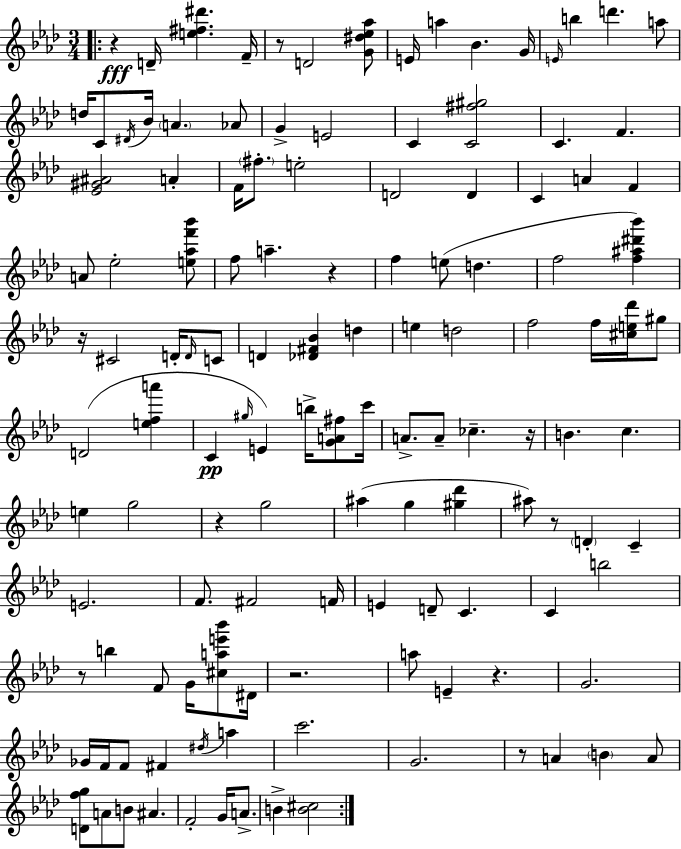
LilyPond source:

{
  \clef treble
  \numericTimeSignature
  \time 3/4
  \key f \minor
  \repeat volta 2 { \bar ".|:" r4\fff d'16-- <e'' fis'' dis'''>4. f'16-- | r8 d'2 <g' dis'' ees'' aes''>8 | e'16 a''4 bes'4. g'16 | \grace { e'16 } b''4 d'''4. a''8 | \break d''16 c'8 \acciaccatura { dis'16 } bes'16 \parenthesize a'4. aes'8 | g'4-> e'2 | c'4 <c' fis'' gis''>2 | c'4. f'4. | \break <ees' gis' ais'>2 a'4-. | f'16 \parenthesize fis''8.-. e''2-. | d'2 d'4 | c'4 a'4 f'4 | \break a'8 ees''2-. <e'' aes'' f''' bes'''>8 | f''8 a''4.-- r4 | f''4 e''8( d''4. | f''2 <f'' ais'' dis''' bes'''>4) | \break r16 cis'2 d'16-. \grace { d'16 } c'8 | d'4 <des' fis' bes'>4 d''4 | e''4 d''2 | f''2 f''16 <cis'' e'' des'''>16 gis''8 | \break d'2( <e'' f'' a'''>4 | c'4\pp \grace { gis''16 } e'4) b''16-> <g' a' fis''>8 c'''16 | a'8.-> a'8-- ces''4.-- r16 | b'4. c''4. | \break e''4 g''2 | r4 g''2 | ais''4( g''4 <gis'' des'''>4 | ais''8) r8 \parenthesize d'4-. c'4-- | \break e'2. | f'8. fis'2 f'16 | e'4 d'8-- c'4. | c'4 b''2 | \break r8 b''4 f'8 g'16 <cis'' a'' e''' bes'''>8 dis'16 | r2. | a''8 e'4-- r4. | g'2. | \break ges'16 f'16 f'8 fis'4 \acciaccatura { dis''16 } a''4 | c'''2. | g'2. | r8 a'4 \parenthesize b'4 a'8 | \break <d' f'' g''>8 a'8 b'8 ais'4. | f'2-. g'16 a'8.-> | b'4-> <b' cis''>2 | }
}